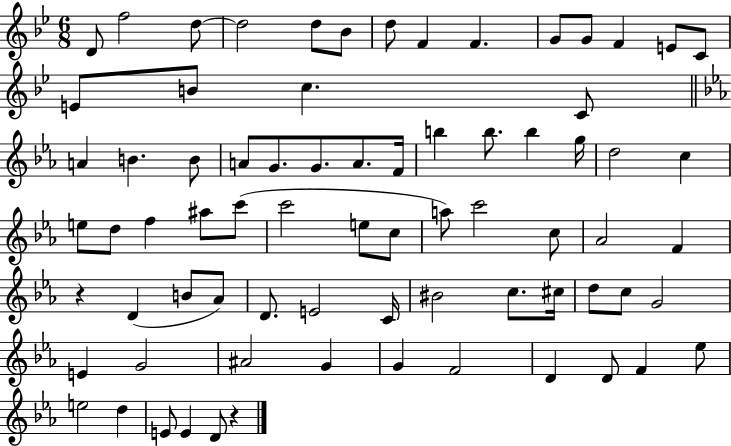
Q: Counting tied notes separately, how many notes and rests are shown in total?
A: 74